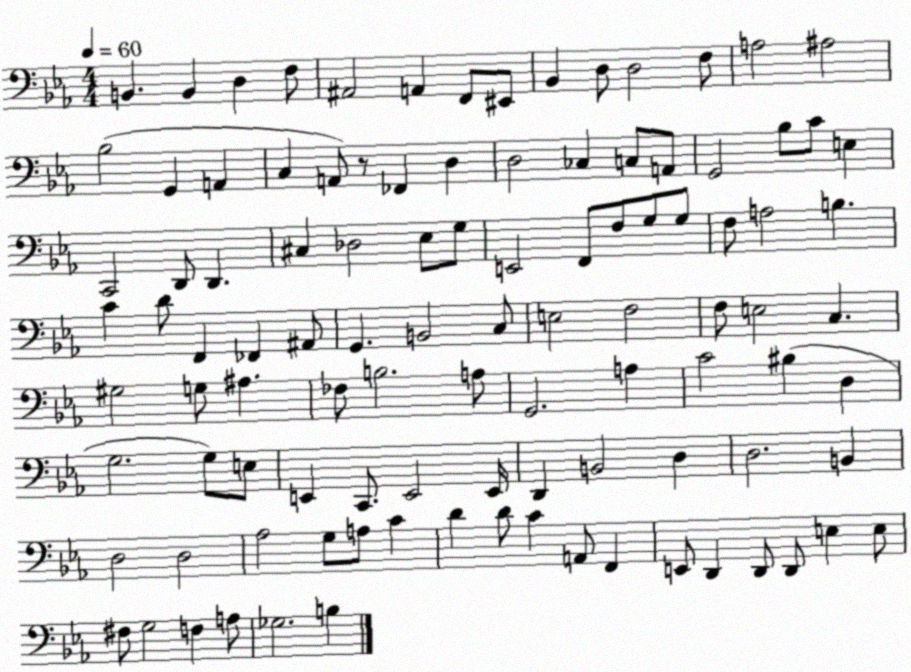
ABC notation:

X:1
T:
M:4/4
L:1/8
Q:1/4=60
K:Eb clef=bass
=B,,3 =B,,2 D,2 F, | ^A,,4 =A,,2 F,, ^E,, | B,,2 D, D,4 F, | =A,4 ^A,4 |
(B,4 G,,2 =A,,2 | C,2 =A,,) z _F,,2 D,2 | D,4 _C,2 =C, =A,, | G,,4 B, C =E,2 |
C,,4 D,, D,,3 | ^C,2 _D,4 E, G, | =E,,4 F,, F, G, G, | F, =A,4 =B,3 |
C2 D F,,2 _F,,2 ^A,, | G,,3 =B,,4 C, | =E,4 F,4 | F, =E,4 C,3 |
^G,4 =G, ^A,3 | _F, =B,6 =A, | G,,6 =A,2 | C4 (^B,2 D,2 |
G,6 G,) =E, | =E,,2 C,,3/2 =E,,4 =E,,/2 | D,,2 =B,,4 D,2 | D,6 =B,,2 |
D,4 D,4 | A,4 G, =A, C2 | D2 D C2 =A,, F,,2 | =E,, D,,2 D,, D,, =E,2 =E, |
^F, G,4 =F,2 =A, | _G,6 =B,2 |]